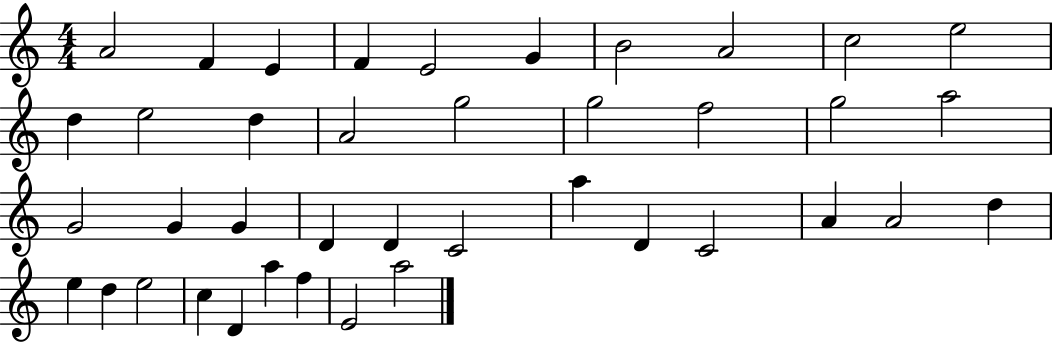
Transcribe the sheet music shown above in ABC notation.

X:1
T:
M:4/4
L:1/8
K:C
A4 F2 E2 | F2 E4 G2 | B4 A4 | c4 e4 |
d2 e4 d2 | A4 g4 | g4 f4 | g4 a4 |
G4 G2 G2 | D2 D2 C4 | a2 D2 C4 | A2 A4 d2 |
e2 d2 e4 | c2 D2 a2 f2 | E4 a4 |]